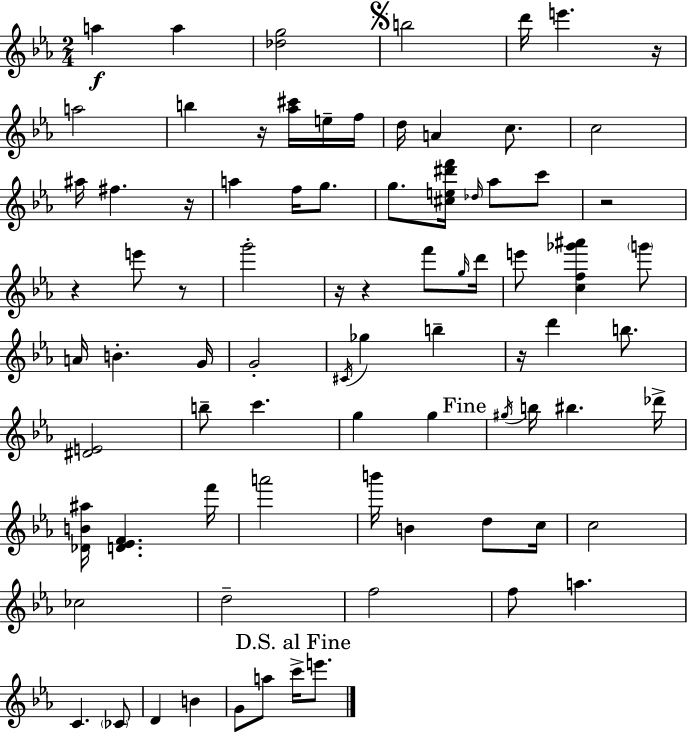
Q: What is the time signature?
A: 2/4